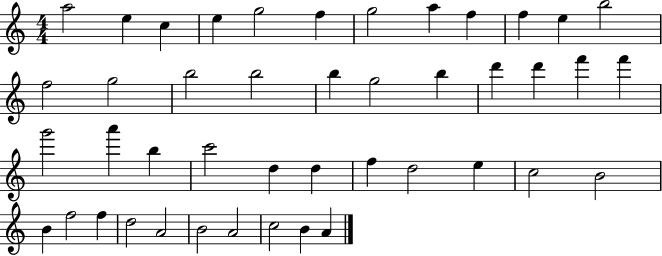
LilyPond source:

{
  \clef treble
  \numericTimeSignature
  \time 4/4
  \key c \major
  a''2 e''4 c''4 | e''4 g''2 f''4 | g''2 a''4 f''4 | f''4 e''4 b''2 | \break f''2 g''2 | b''2 b''2 | b''4 g''2 b''4 | d'''4 d'''4 f'''4 f'''4 | \break g'''2 a'''4 b''4 | c'''2 d''4 d''4 | f''4 d''2 e''4 | c''2 b'2 | \break b'4 f''2 f''4 | d''2 a'2 | b'2 a'2 | c''2 b'4 a'4 | \break \bar "|."
}